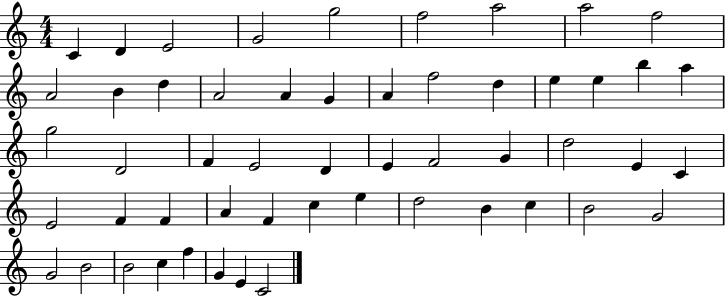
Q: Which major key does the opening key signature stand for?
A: C major